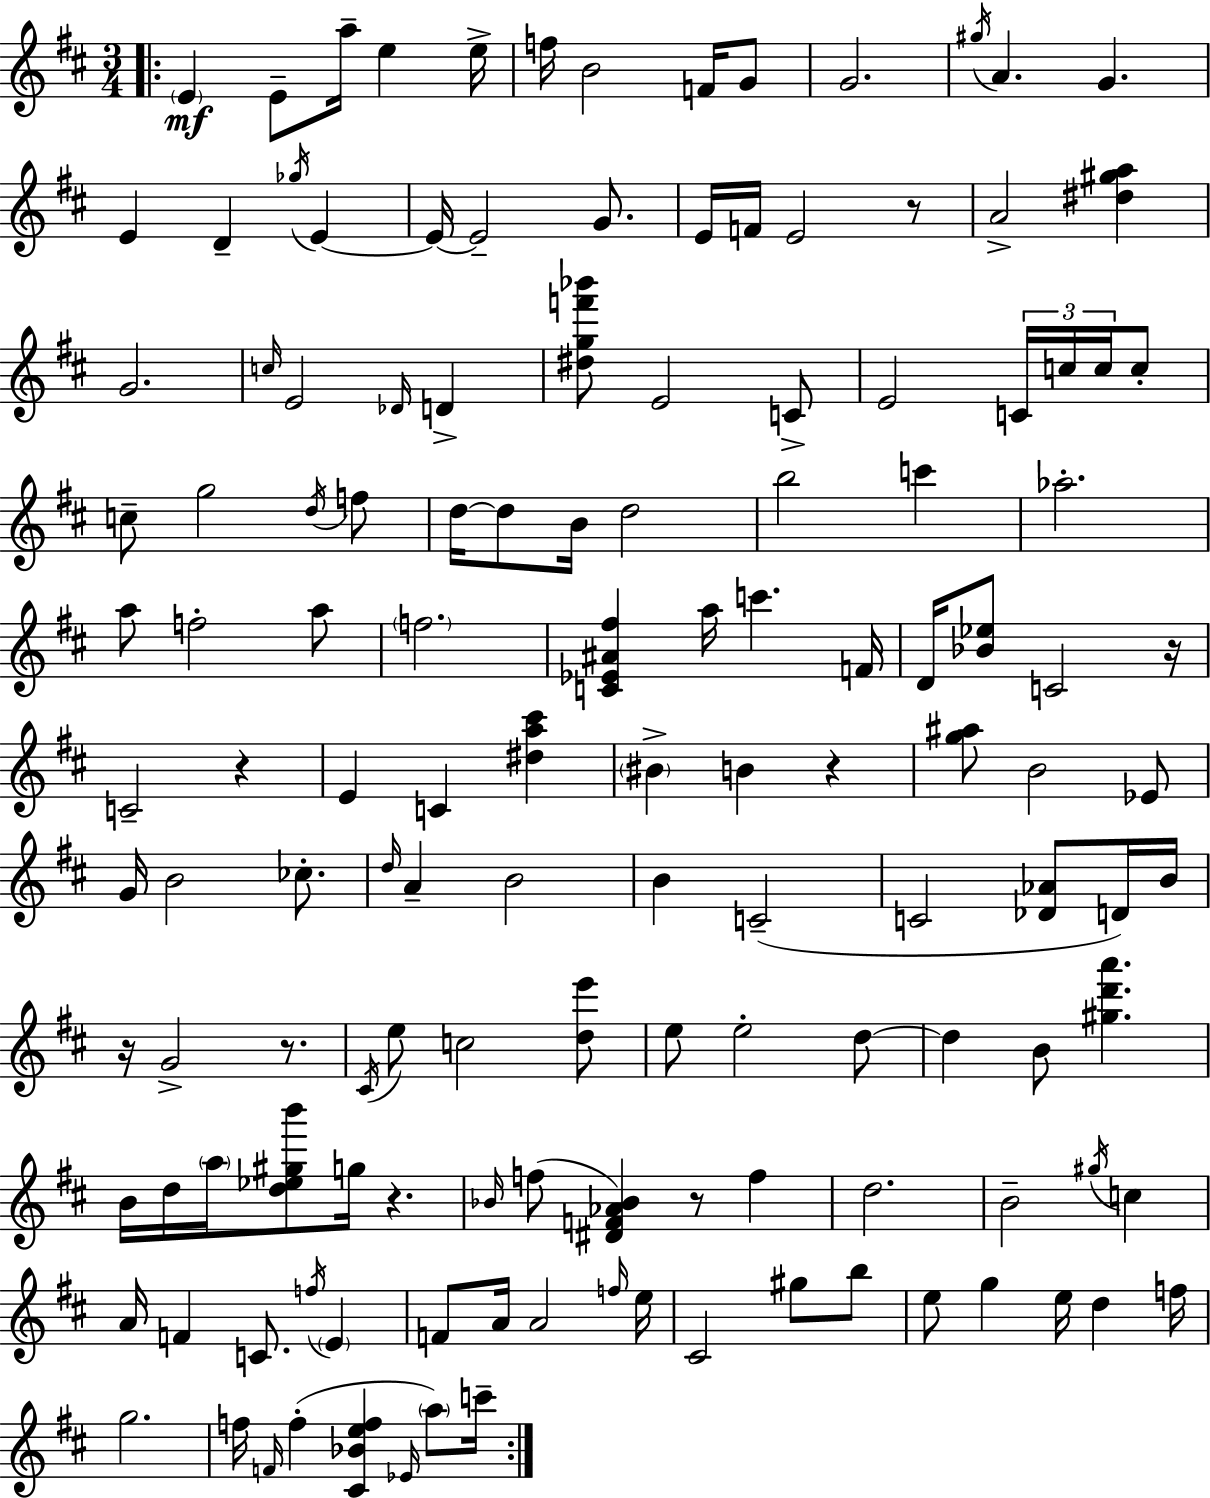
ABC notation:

X:1
T:
M:3/4
L:1/8
K:D
|: !mf!E2 !tenuto!E !tenuto!a/2 e2 !accent!e/2 | =f/2 B4 =F/2 G | G6 | {/^g/2} A3 =G3 |
E2 !tenuto!D2 {/_g/2} E2- | E/2- !tenuto!E4 G3/2 | E/2 =F/2 E4 z | !accent!A4 [^d^ga]2 |
G6 | {=c/2} E4 {_D/2} !accent!=D2 | [^dg=f'_b'] E4 !accent!=C | E4 (3=C/2 =c/2 =c/2 .=c |
!tenuto!=c g4 {/d/2} =f | d/2- d B/2 d4 | b4 =c'2 | ._a6 |
a .=f4 a | =f6 | [=C_E^Af]2 =a/2 =c'3 =F/2 | D/2 [_B_e] =C4 z/2 |
!tenuto!=C4 z2 | E2 =C2 [^da^c']2 | !accent!^B2 =B2 z2 | [g^a] B4 _E |
G/2 B4 ._c3/2 | {d/2} !tenuto!A2 B4 | B2 (!tenuto!=C4 | =C4 [_D_A] =D/2) B/2 |
z/2 !accent!G4 z3/2 | {/C/2} e =c4 [de'] | e .e4 d- | d2 B [^gd'a']3 |
B/2 d/2 a/2 [d_e^gb'] =g/2 z3 | {_B/2} (=f [^D=F_A_B]2) z =f2 | d6 | !tenuto!B4 {/^g/2} =c2 |
A/2 =F2 =C3/2 {/=f/2} E2 | =F A/2 A4 {=f/2} e/2 | C4 ^g b | e g2 e/2 d2 =f/2 |
g6 | =f/2 {=F/2} (.=f2 [C_Be=f]2 {_E/2} a) !tenuto!=c'/2 :|